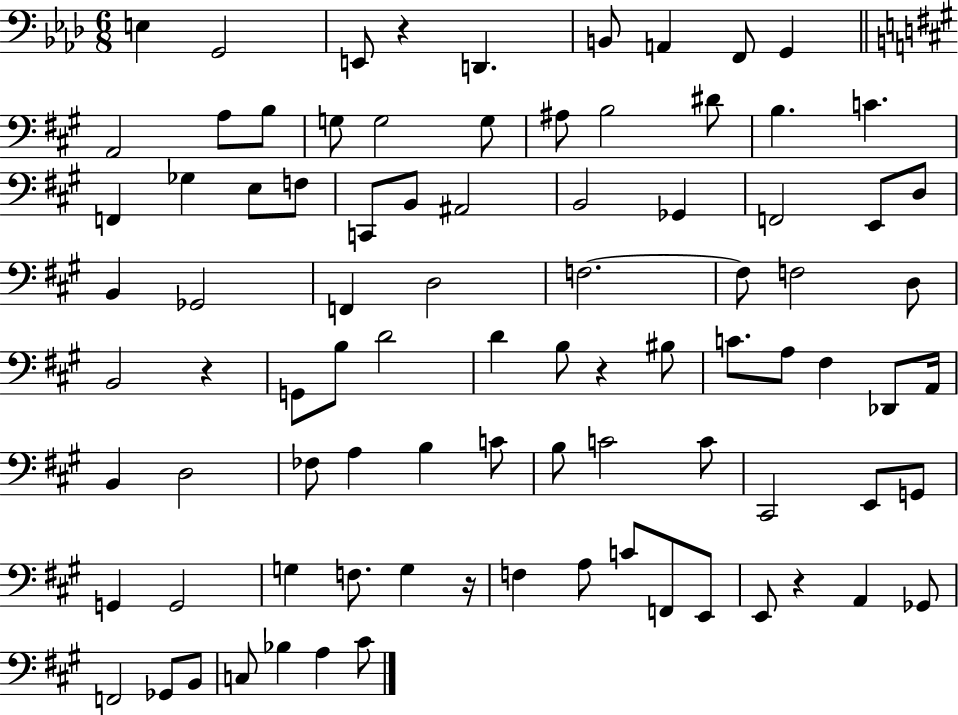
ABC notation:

X:1
T:
M:6/8
L:1/8
K:Ab clef=bass
=E,2 G,,4 | =E,, z2 =D,,3 | =B,, =A,,2 F,, G,,2 ||
K:A clef=bass
A,,4 A, B, | =G, =G,4 =G, | ^A, B,4 ^D | B,3 =C3 |
=F,,2 _G,2 E, =F, | =C,, B,, ^A,,4 | B,,4 _G,,2 | =F,,4 E,, D, |
B,,2 _G,,4 | =F,,2 D,4 | =F,6- | =F, =F,4 D, |
B,,4 z2 | =G,, B, D4 | D2 B, z2 ^B, | =C3/2 A, F,2 _D,, A,,/2 |
B,,2 D,4 | _F, A,2 B,2 =C | B, =C4 =C | C,,4 E,, =G,, |
=G,,2 =G,,4 | =G,2 =F,3/2 =G,2 z/2 | =F,2 A, =C =F,, E,, | E,, z2 A,,2 _G,, |
=F,,4 _G,, B,, | =C, _B,2 A,2 ^C |]